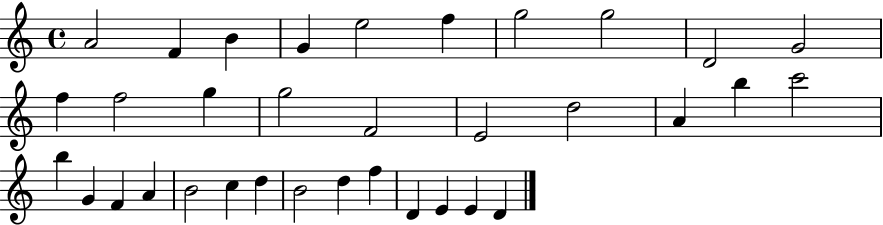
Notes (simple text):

A4/h F4/q B4/q G4/q E5/h F5/q G5/h G5/h D4/h G4/h F5/q F5/h G5/q G5/h F4/h E4/h D5/h A4/q B5/q C6/h B5/q G4/q F4/q A4/q B4/h C5/q D5/q B4/h D5/q F5/q D4/q E4/q E4/q D4/q